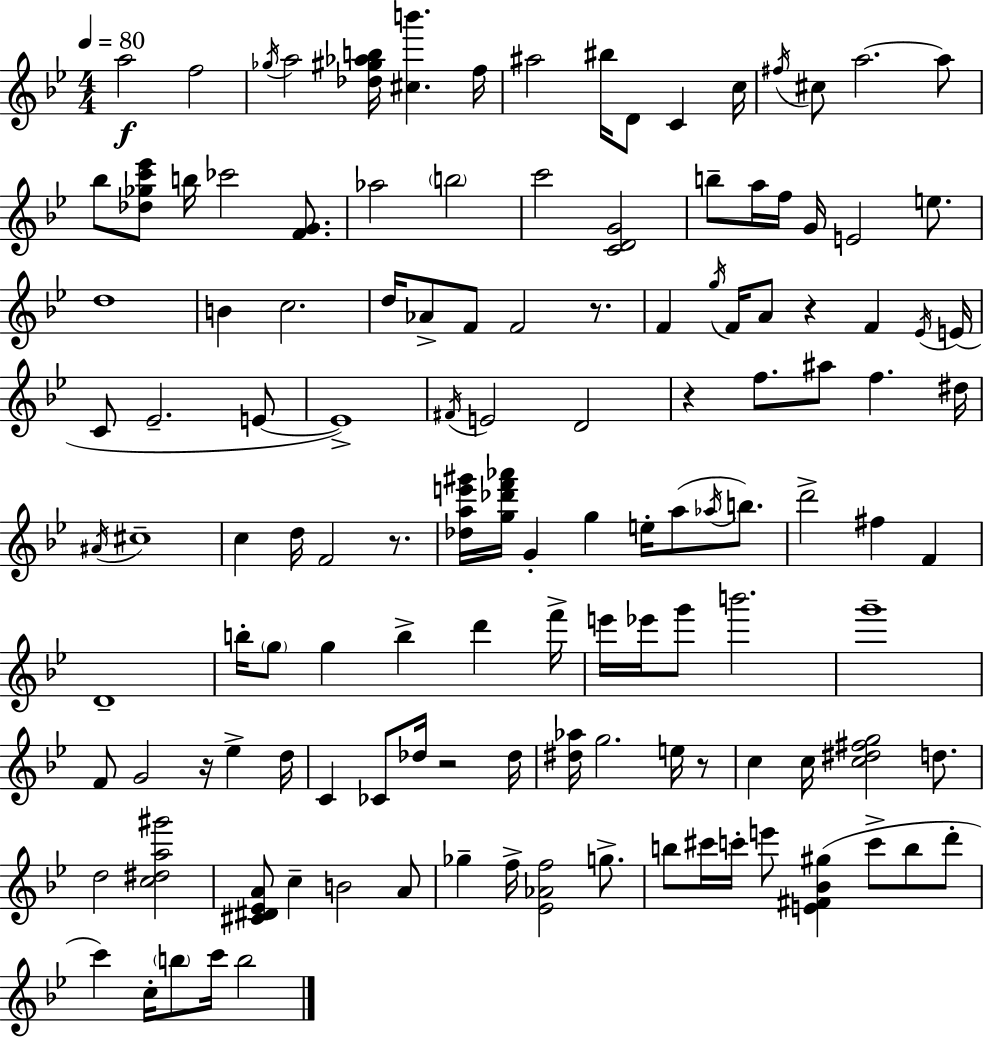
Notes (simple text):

A5/h F5/h {Gb5/s} A5/h [Db5,G#5,Ab5,B5]/s [C#5,B6]/q. F5/s A#5/h B#5/s D4/e C4/q C5/s {F#5/s} C#5/e A5/h. A5/e Bb5/e [Db5,Gb5,C6,Eb6]/e B5/s Cb6/h [F4,G4]/e. Ab5/h B5/h C6/h [C4,D4,G4]/h B5/e A5/s F5/s G4/s E4/h E5/e. D5/w B4/q C5/h. D5/s Ab4/e F4/e F4/h R/e. F4/q {G5/s} F4/s A4/e R/q F4/q {Eb4/s} E4/s C4/e Eb4/h. E4/e E4/w {F#4/s} E4/h D4/h R/q F5/e. A#5/e F5/q. D#5/s {A#4/s} C#5/w C5/q D5/s F4/h R/e. [Db5,A5,E6,G#6]/s [G5,Db6,F6,Ab6]/s G4/q G5/q E5/s A5/e {Ab5/s} B5/e. D6/h F#5/q F4/q D4/w B5/s G5/e G5/q B5/q D6/q F6/s E6/s Eb6/s G6/e B6/h. G6/w F4/e G4/h R/s Eb5/q D5/s C4/q Cb4/e Db5/s R/h Db5/s [D#5,Ab5]/s G5/h. E5/s R/e C5/q C5/s [C5,D#5,F#5,G5]/h D5/e. D5/h [C5,D#5,A5,G#6]/h [C#4,D#4,Eb4,A4]/e C5/q B4/h A4/e Gb5/q F5/s [Eb4,Ab4,F5]/h G5/e. B5/e C#6/s C6/s E6/e [E4,F#4,Bb4,G#5]/q C6/e B5/e D6/e C6/q C5/s B5/e C6/s B5/h